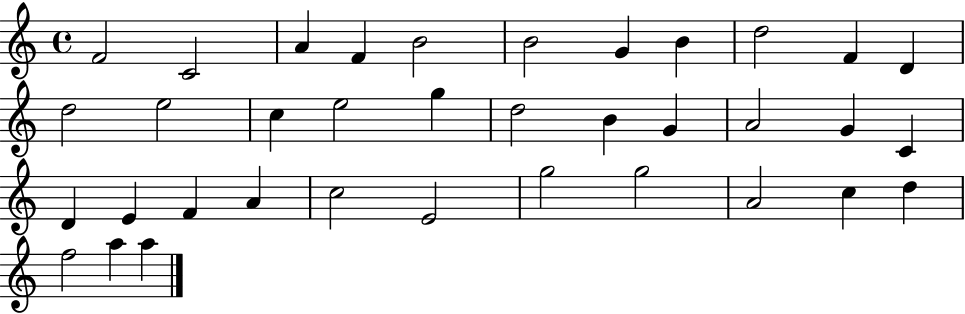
{
  \clef treble
  \time 4/4
  \defaultTimeSignature
  \key c \major
  f'2 c'2 | a'4 f'4 b'2 | b'2 g'4 b'4 | d''2 f'4 d'4 | \break d''2 e''2 | c''4 e''2 g''4 | d''2 b'4 g'4 | a'2 g'4 c'4 | \break d'4 e'4 f'4 a'4 | c''2 e'2 | g''2 g''2 | a'2 c''4 d''4 | \break f''2 a''4 a''4 | \bar "|."
}